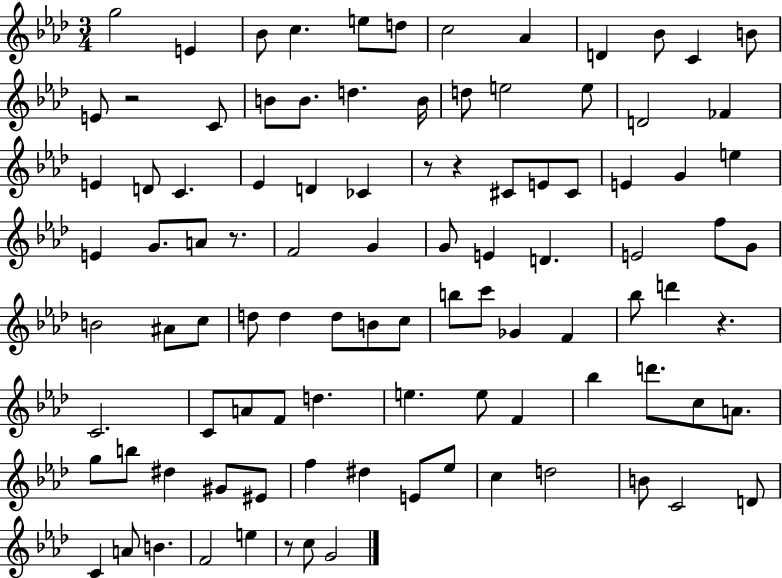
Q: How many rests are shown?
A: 6